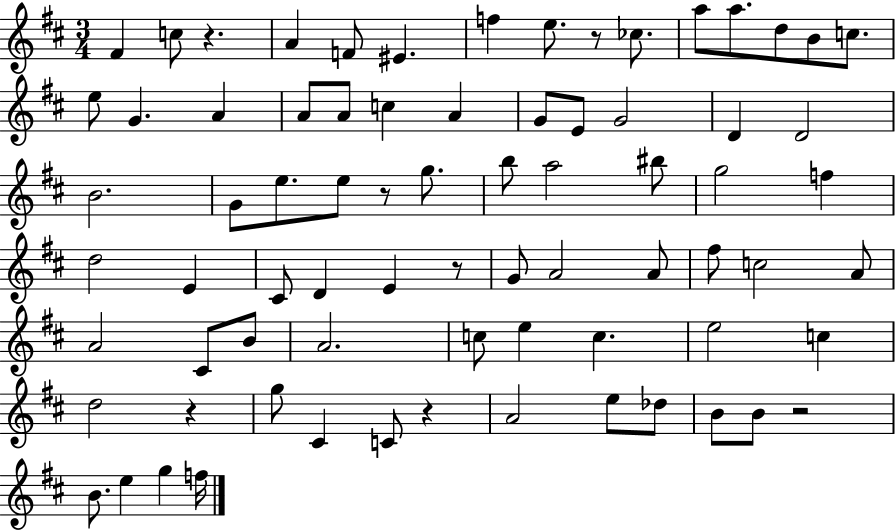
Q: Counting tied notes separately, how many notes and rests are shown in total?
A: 75